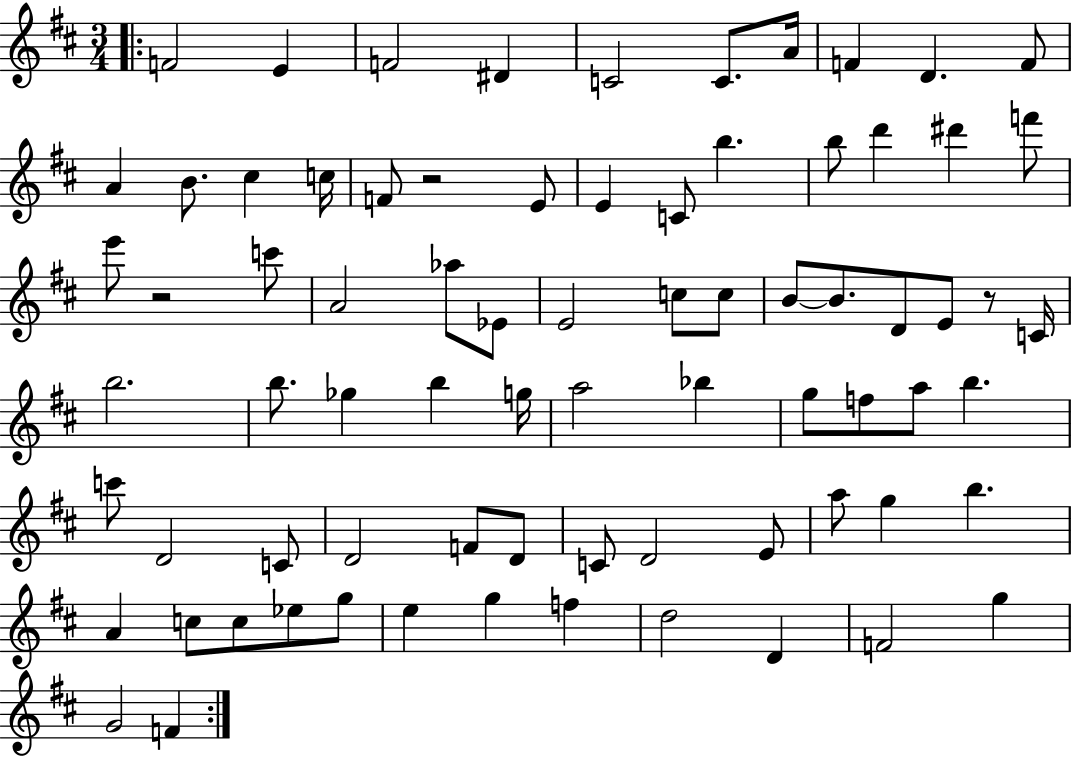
X:1
T:
M:3/4
L:1/8
K:D
|: =F4 E2 | =F4 ^D2 | =C4 =C3/2 A/2 | =F2 D3 =F |
A2 B3/2 c2 =c/2 | =F z4 E | E2 =C b3 | b d'2 ^d'2 =f' |
e' z4 =c' | A4 _a _E | E4 =c =c | B- B3/2 D E z =C/2 |
b6 | b3/2 _g2 b2 =g/2 | a4 _b2 | g =f a b3 |
=c' D4 =C | D4 =F D | =C D4 E | a g2 b3 |
A2 =c =c _e g | e2 g2 =f2 | d4 D2 | =F4 g2 |
G4 =F2 :|